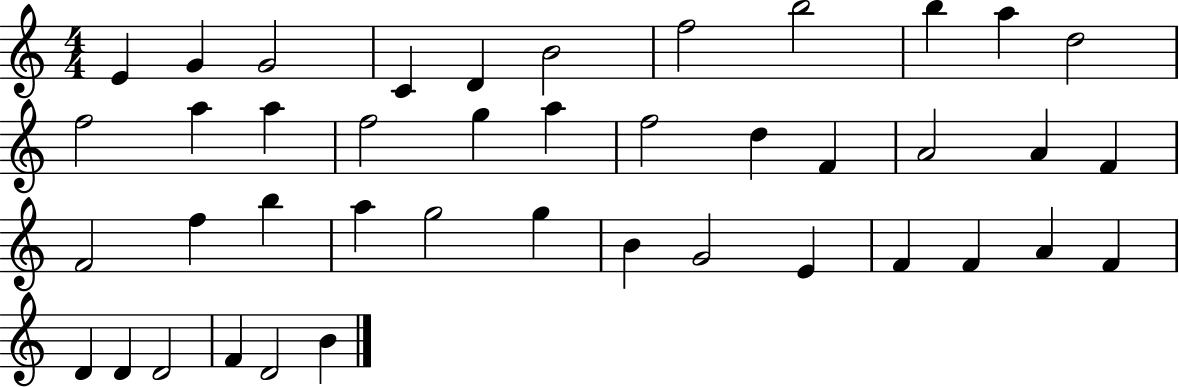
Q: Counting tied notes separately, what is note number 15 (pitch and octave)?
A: F5